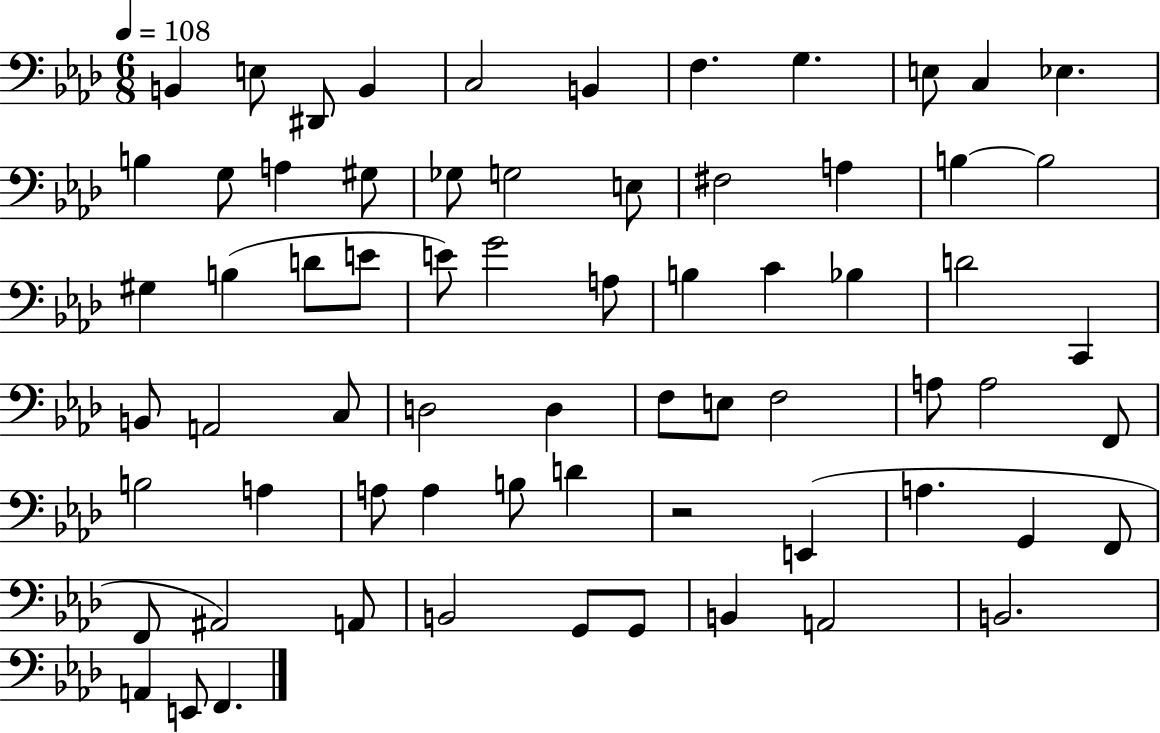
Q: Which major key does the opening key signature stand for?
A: Ab major